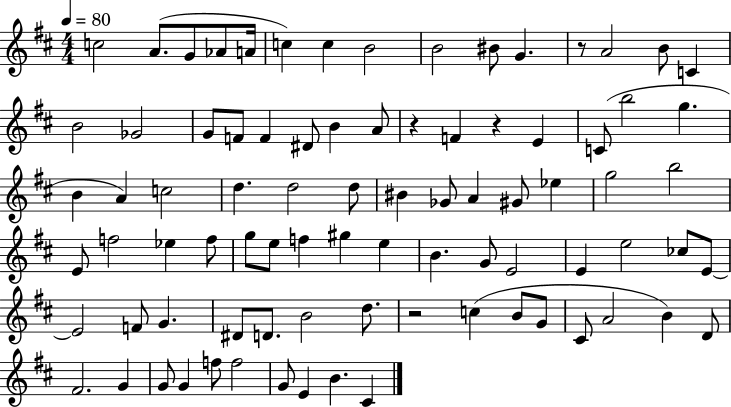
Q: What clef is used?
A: treble